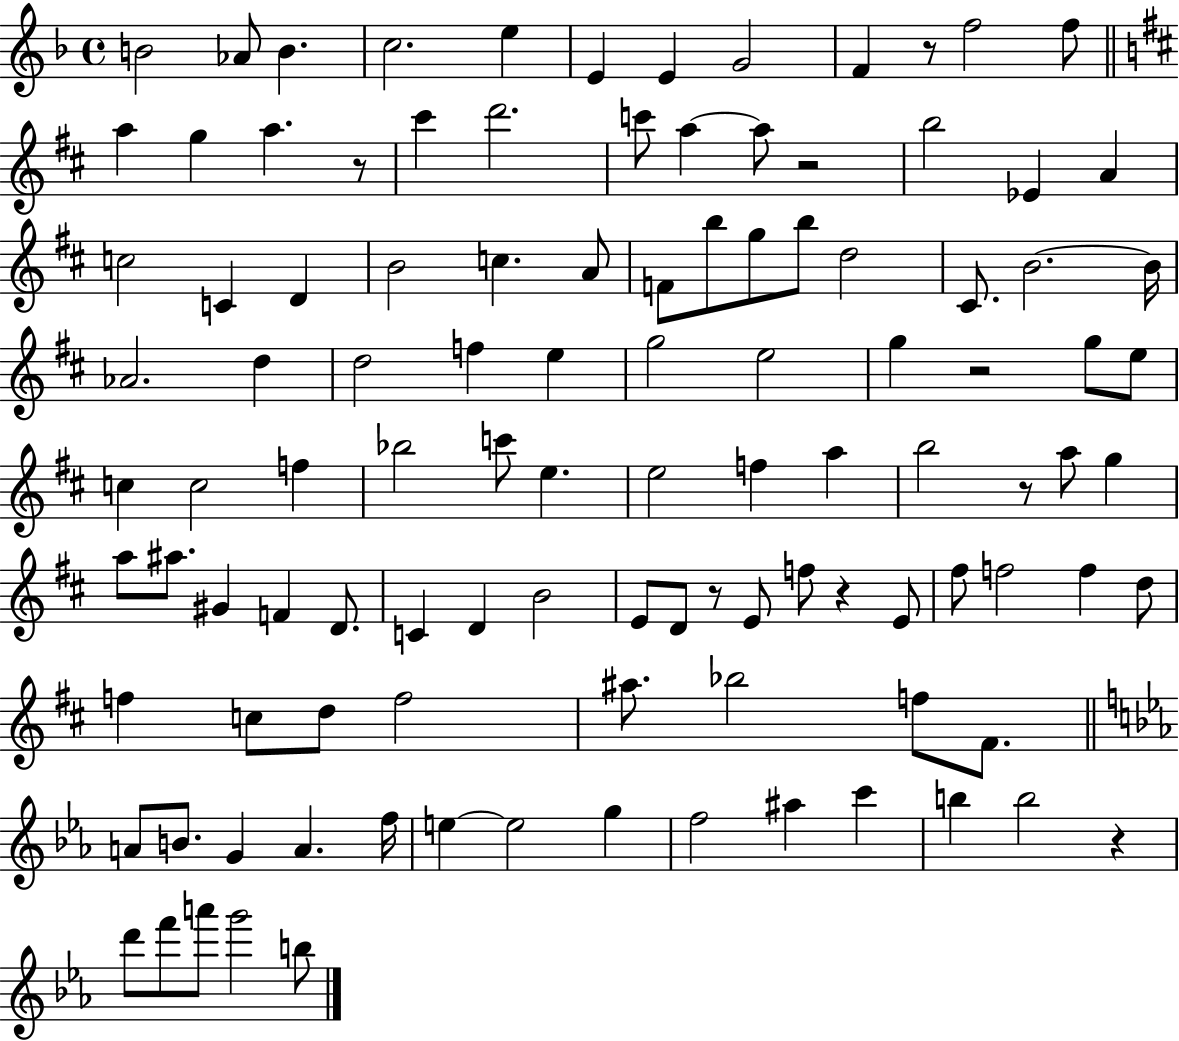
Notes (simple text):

B4/h Ab4/e B4/q. C5/h. E5/q E4/q E4/q G4/h F4/q R/e F5/h F5/e A5/q G5/q A5/q. R/e C#6/q D6/h. C6/e A5/q A5/e R/h B5/h Eb4/q A4/q C5/h C4/q D4/q B4/h C5/q. A4/e F4/e B5/e G5/e B5/e D5/h C#4/e. B4/h. B4/s Ab4/h. D5/q D5/h F5/q E5/q G5/h E5/h G5/q R/h G5/e E5/e C5/q C5/h F5/q Bb5/h C6/e E5/q. E5/h F5/q A5/q B5/h R/e A5/e G5/q A5/e A#5/e. G#4/q F4/q D4/e. C4/q D4/q B4/h E4/e D4/e R/e E4/e F5/e R/q E4/e F#5/e F5/h F5/q D5/e F5/q C5/e D5/e F5/h A#5/e. Bb5/h F5/e F#4/e. A4/e B4/e. G4/q A4/q. F5/s E5/q E5/h G5/q F5/h A#5/q C6/q B5/q B5/h R/q D6/e F6/e A6/e G6/h B5/e